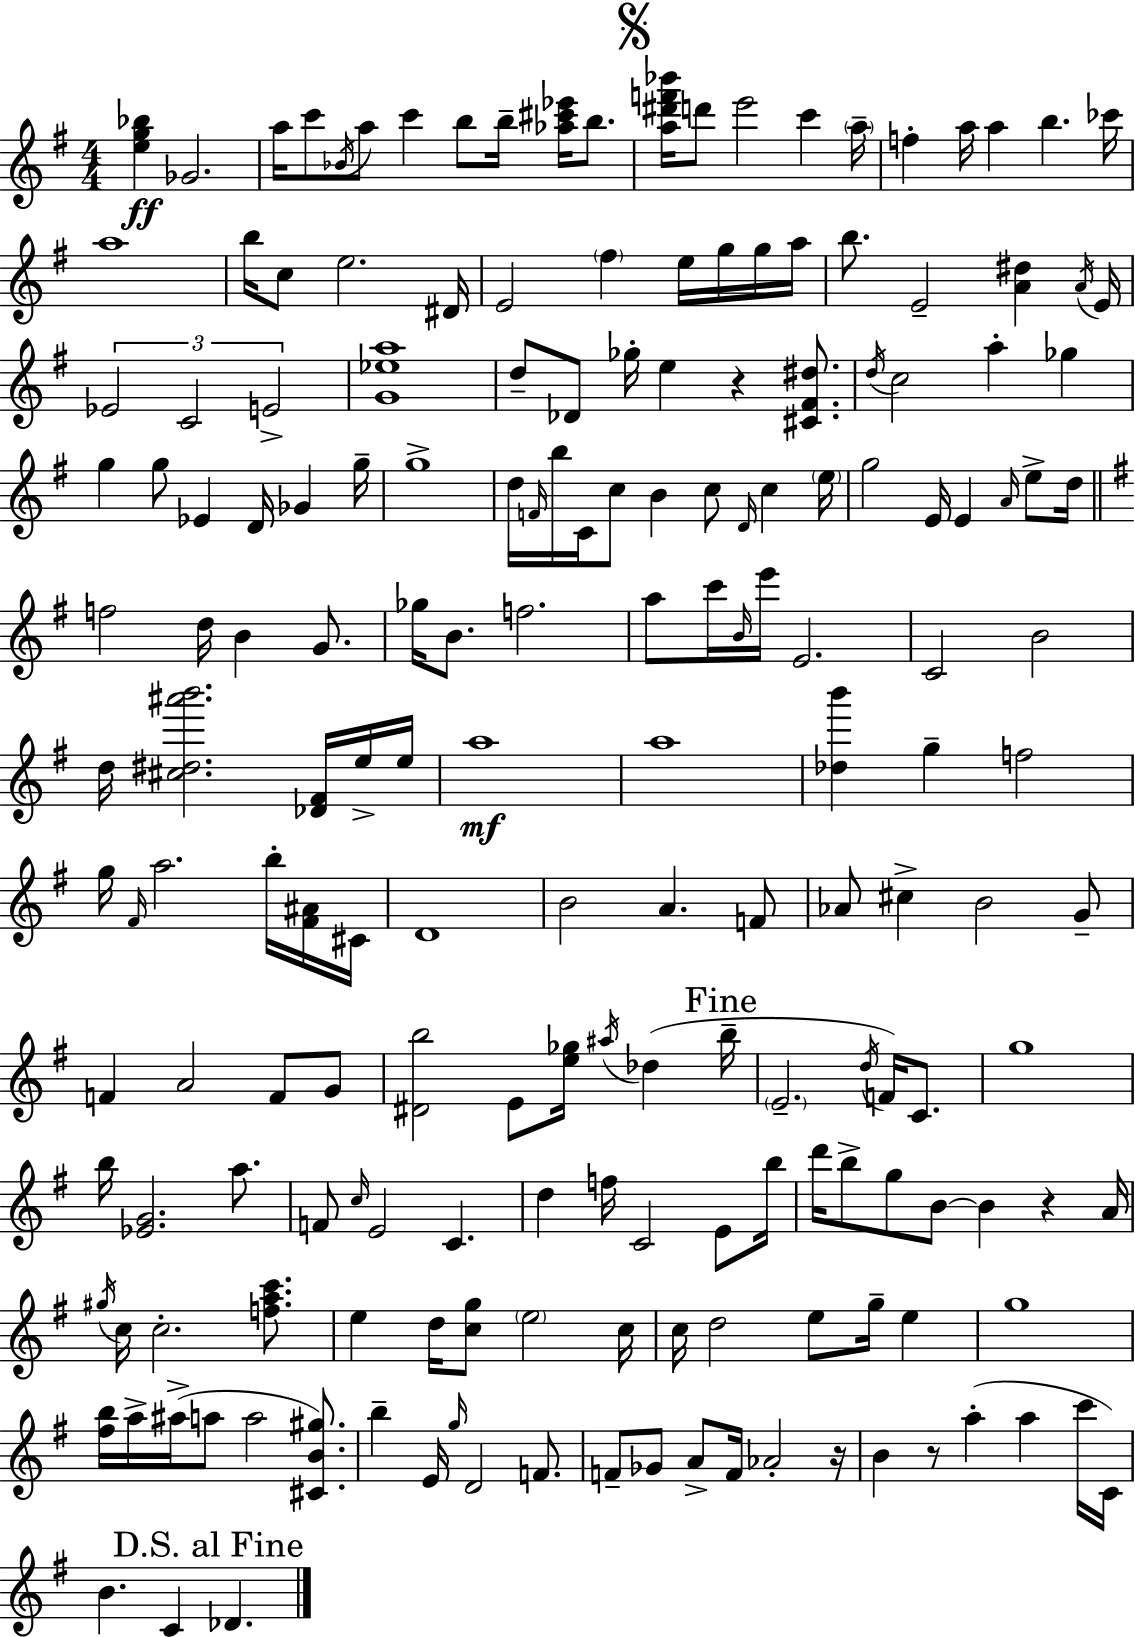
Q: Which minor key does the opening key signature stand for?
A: E minor